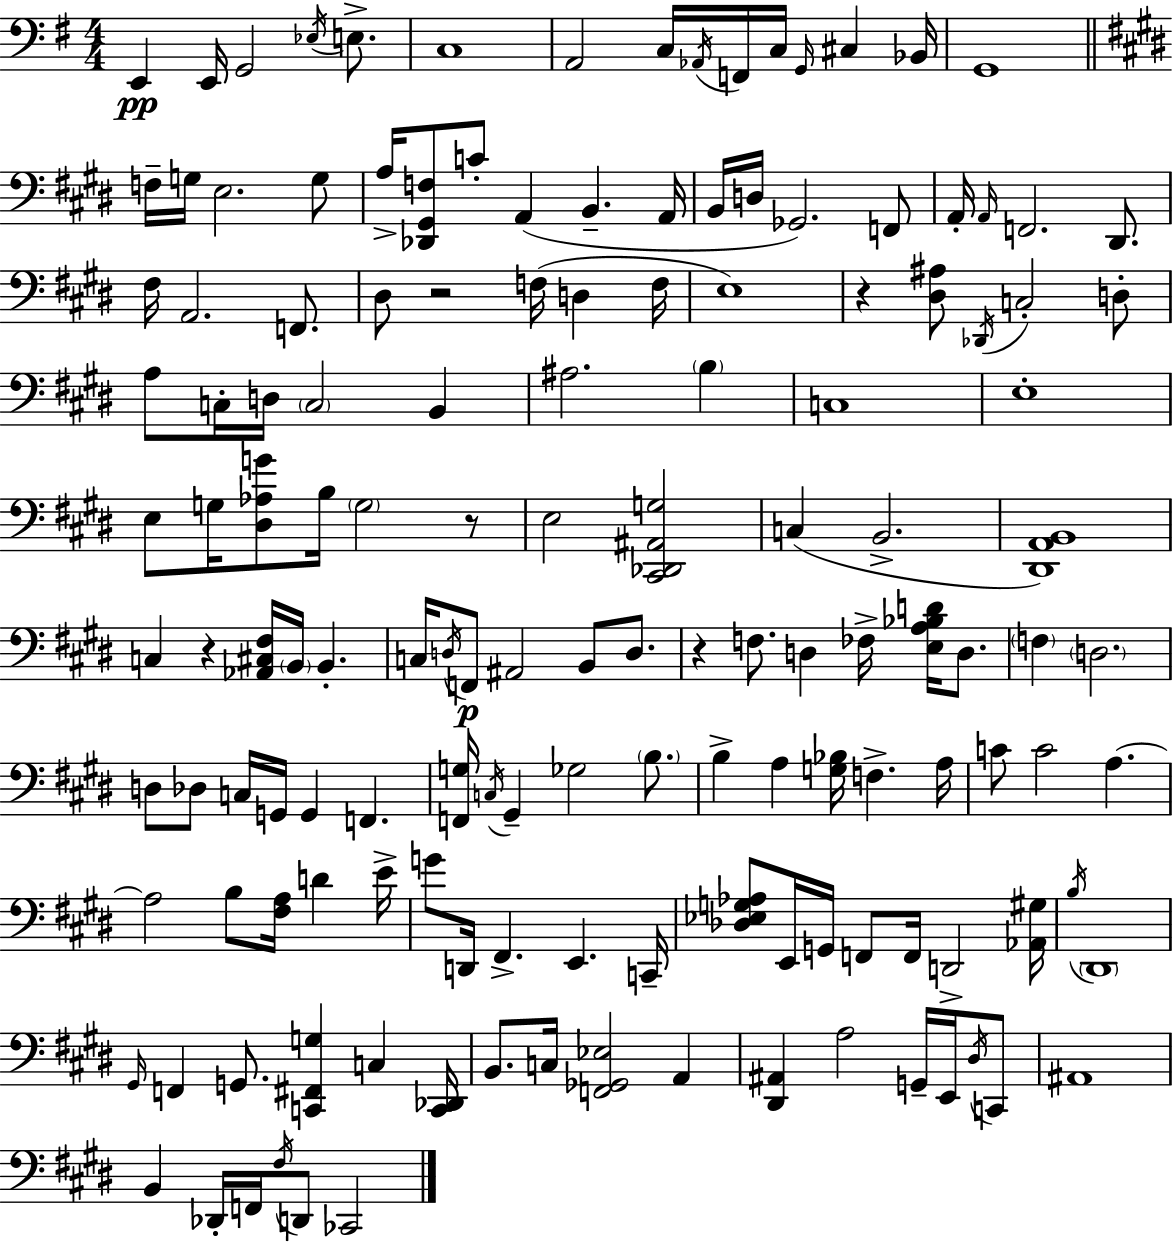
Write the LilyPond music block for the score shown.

{
  \clef bass
  \numericTimeSignature
  \time 4/4
  \key e \minor
  e,4\pp e,16 g,2 \acciaccatura { ees16 } e8.-> | c1 | a,2 c16 \acciaccatura { aes,16 } f,16 c16 \grace { g,16 } cis4 bes,16 | g,1 | \break \bar "||" \break \key e \major f16-- g16 e2. g8 | a16-> <des, gis, f>8 c'8-. a,4( b,4.-- a,16 | b,16 d16 ges,2.) f,8 | a,16-. \grace { a,16 } f,2. dis,8. | \break fis16 a,2. f,8. | dis8 r2 f16( d4 f16 | e1) | r4 <dis ais>8 \acciaccatura { des,16 } c2-. d8-. | \break a8 c16-. d16 \parenthesize c2 b,4 | ais2. \parenthesize b4 | c1 | e1-. | \break e8 g16 <dis aes g'>8 b16 \parenthesize g2 r8 | e2 <cis, des, ais, g>2 | c4( b,2.-> | <dis, a, b,>1) | \break c4 r4 <aes, cis fis>16 \parenthesize b,16 b,4.-. | c16 \acciaccatura { d16 }\p f,8 ais,2 b,8 d8. | r4 f8. d4 fes16-> <e a bes d'>16 d8. | \parenthesize f4 \parenthesize d2. | \break d8 des8 c16 g,16 g,4 f,4. | <f, g>16 \acciaccatura { c16 } gis,4-- ges2 \parenthesize b8. | b4-> a4 <g bes>16 f4.-> a16 | c'8 c'2 a4.~ | \break a2 b8 <fis a>16 d'4 e'16-> | g'8 d,16 fis,4.-> e,4. c,16-- | <des ees g aes>8 e,16 g,16 f,8 f,16 d,2-> <aes, gis>16 | \acciaccatura { b16 } \parenthesize dis,1 | \break \grace { gis,16 } f,4 g,8. <c, fis, g>4 c4 <c, des,>16 | b,8. c16 <f, ges, ees>2 a,4 | <dis, ais,>4 a2 g,16-- e,16 \acciaccatura { dis16 } c,8 | ais,1 | \break b,4 des,16-. f,16 \acciaccatura { fis16 } d,8 ces,2 | \bar "|."
}